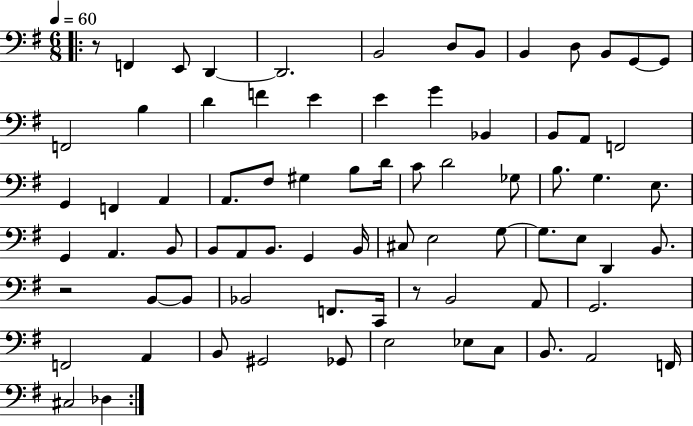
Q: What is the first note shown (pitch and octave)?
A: F2